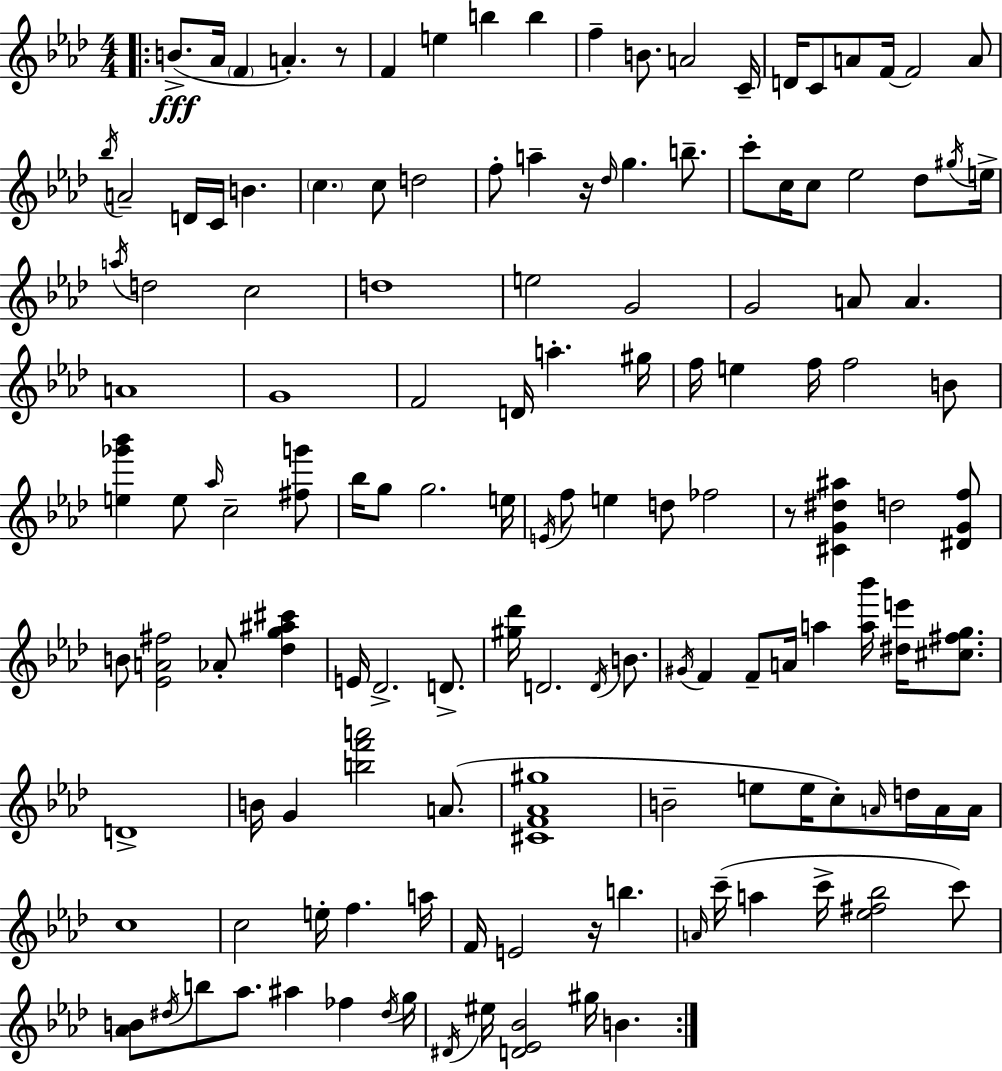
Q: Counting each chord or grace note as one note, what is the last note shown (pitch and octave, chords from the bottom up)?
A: B4